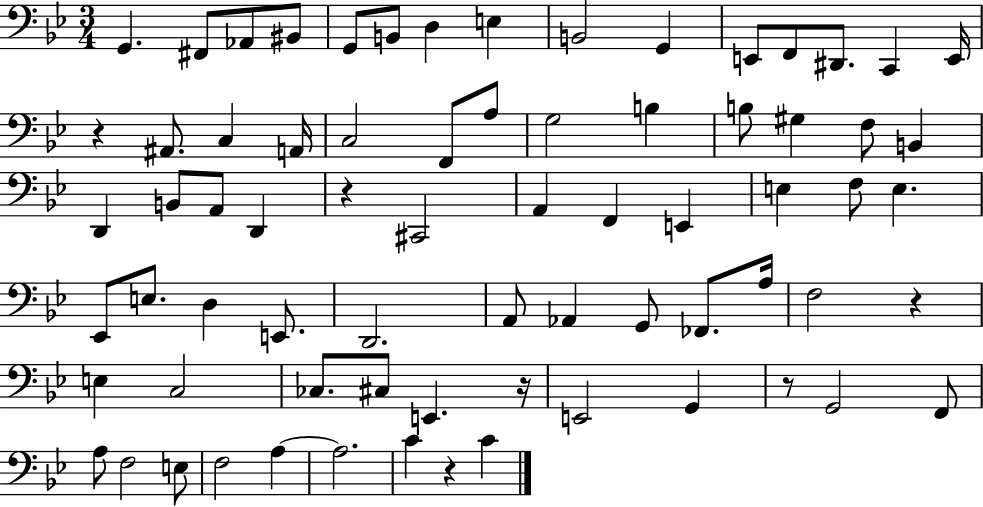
{
  \clef bass
  \numericTimeSignature
  \time 3/4
  \key bes \major
  g,4. fis,8 aes,8 bis,8 | g,8 b,8 d4 e4 | b,2 g,4 | e,8 f,8 dis,8. c,4 e,16 | \break r4 ais,8. c4 a,16 | c2 f,8 a8 | g2 b4 | b8 gis4 f8 b,4 | \break d,4 b,8 a,8 d,4 | r4 cis,2 | a,4 f,4 e,4 | e4 f8 e4. | \break ees,8 e8. d4 e,8. | d,2. | a,8 aes,4 g,8 fes,8. a16 | f2 r4 | \break e4 c2 | ces8. cis8 e,4. r16 | e,2 g,4 | r8 g,2 f,8 | \break a8 f2 e8 | f2 a4~ | a2. | c'4 r4 c'4 | \break \bar "|."
}